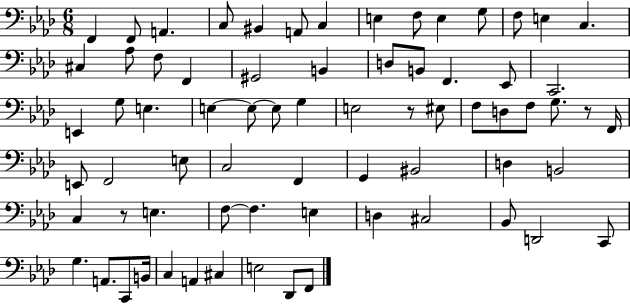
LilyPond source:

{
  \clef bass
  \numericTimeSignature
  \time 6/8
  \key aes \major
  f,4 f,8 a,4. | c8 bis,4 a,8 c4 | e4 f8 e4 g8 | f8 e4 c4. | \break cis4 aes8 f8 f,4 | gis,2 b,4 | d8 b,8 f,4. ees,8 | c,2. | \break e,4 g8 e4. | e4~ e8~ e8 g4 | e2 r8 eis8 | f8 d8 f8 g8. r8 f,16 | \break e,8 f,2 e8 | c2 f,4 | g,4 bis,2 | d4 b,2 | \break c4 r8 e4. | f8~ f4. e4 | d4 cis2 | bes,8 d,2 c,8 | \break g4. a,8. c,8 b,16 | c4 a,4 cis4 | e2 des,8 f,8 | \bar "|."
}